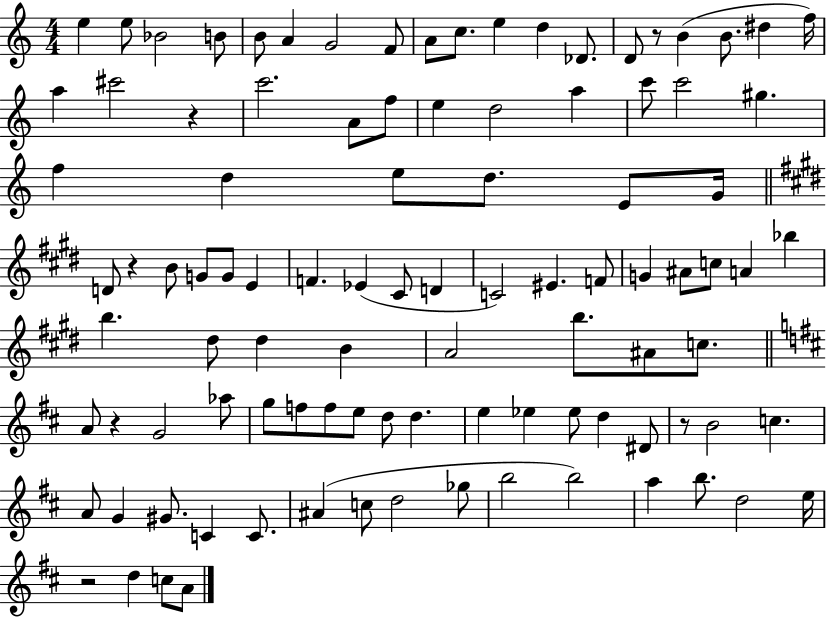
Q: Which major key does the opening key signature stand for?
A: C major